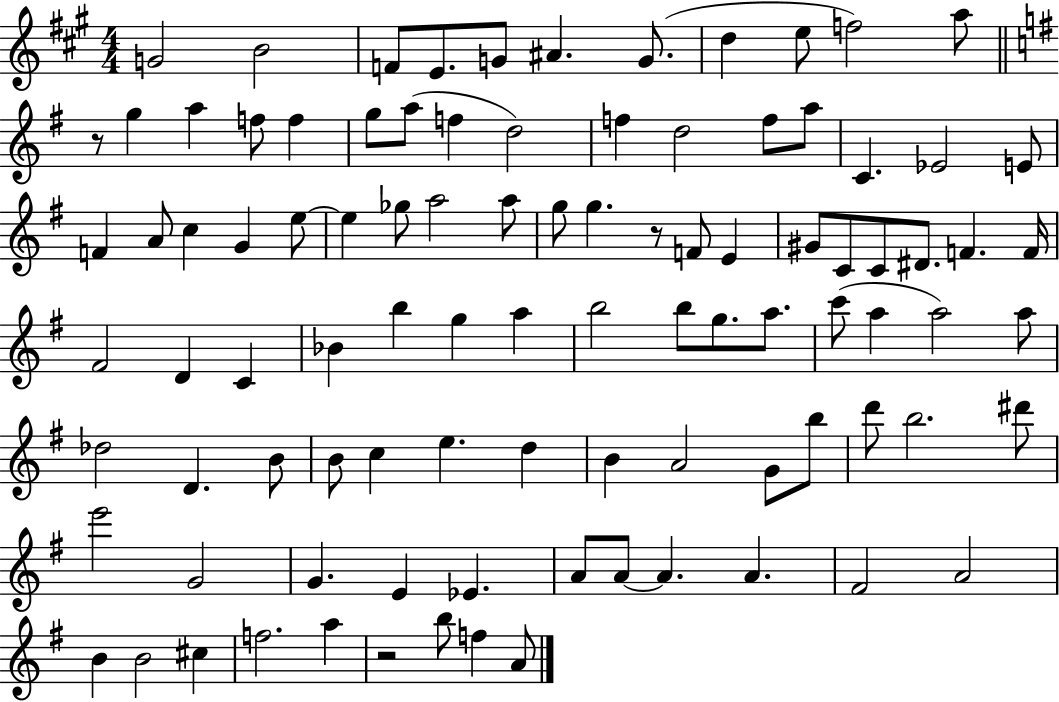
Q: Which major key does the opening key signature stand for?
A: A major